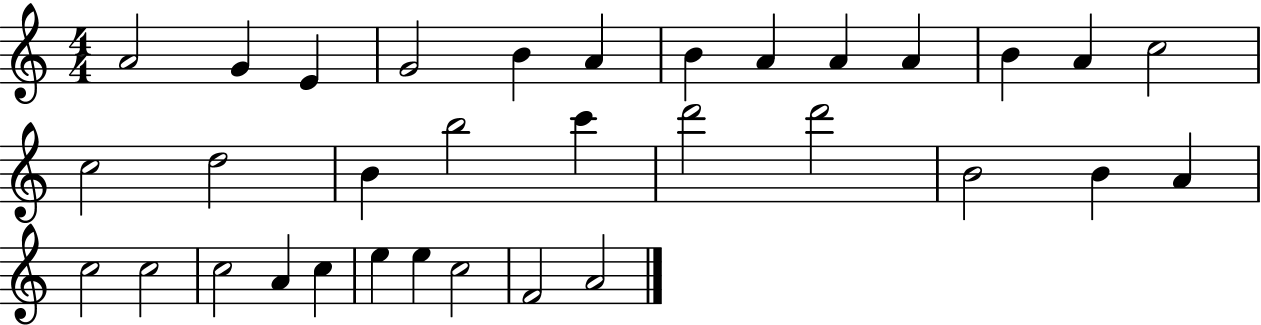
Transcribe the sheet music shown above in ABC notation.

X:1
T:
M:4/4
L:1/8
K:C
A4 G2 E2 | G4 B2 A2 | B2 A2 A2 A2 | B2 A2 c4 |
c4 d4 | B2 b4 c'2 | d'4 d'4 | B4 B2 A2 |
c4 c4 | c4 A2 c2 | e2 e2 c4 | F4 A4 |]